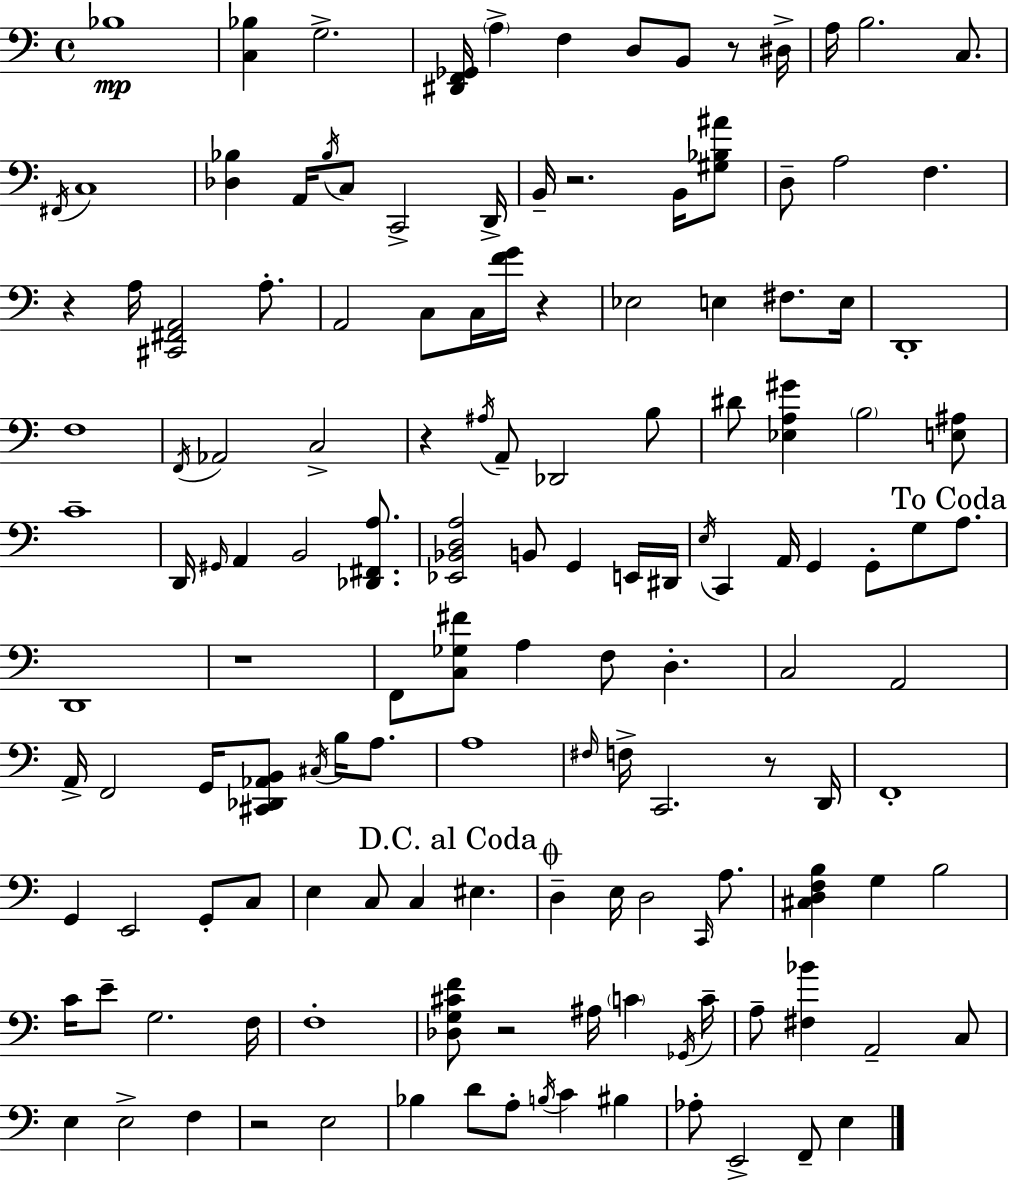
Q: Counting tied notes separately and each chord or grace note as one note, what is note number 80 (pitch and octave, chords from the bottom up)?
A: [C#2,Db2,Ab2,B2]